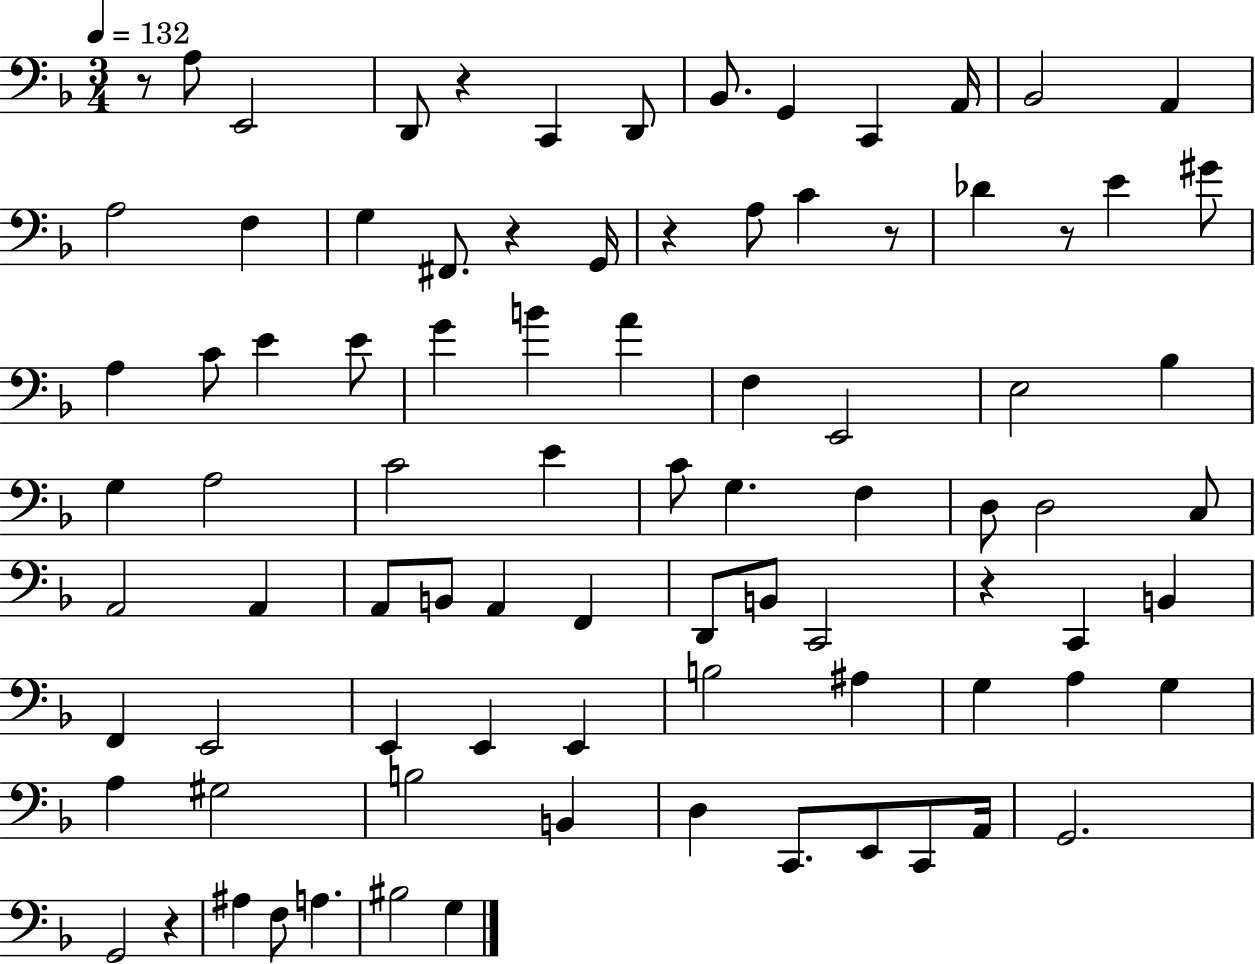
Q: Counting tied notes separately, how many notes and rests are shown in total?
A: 87